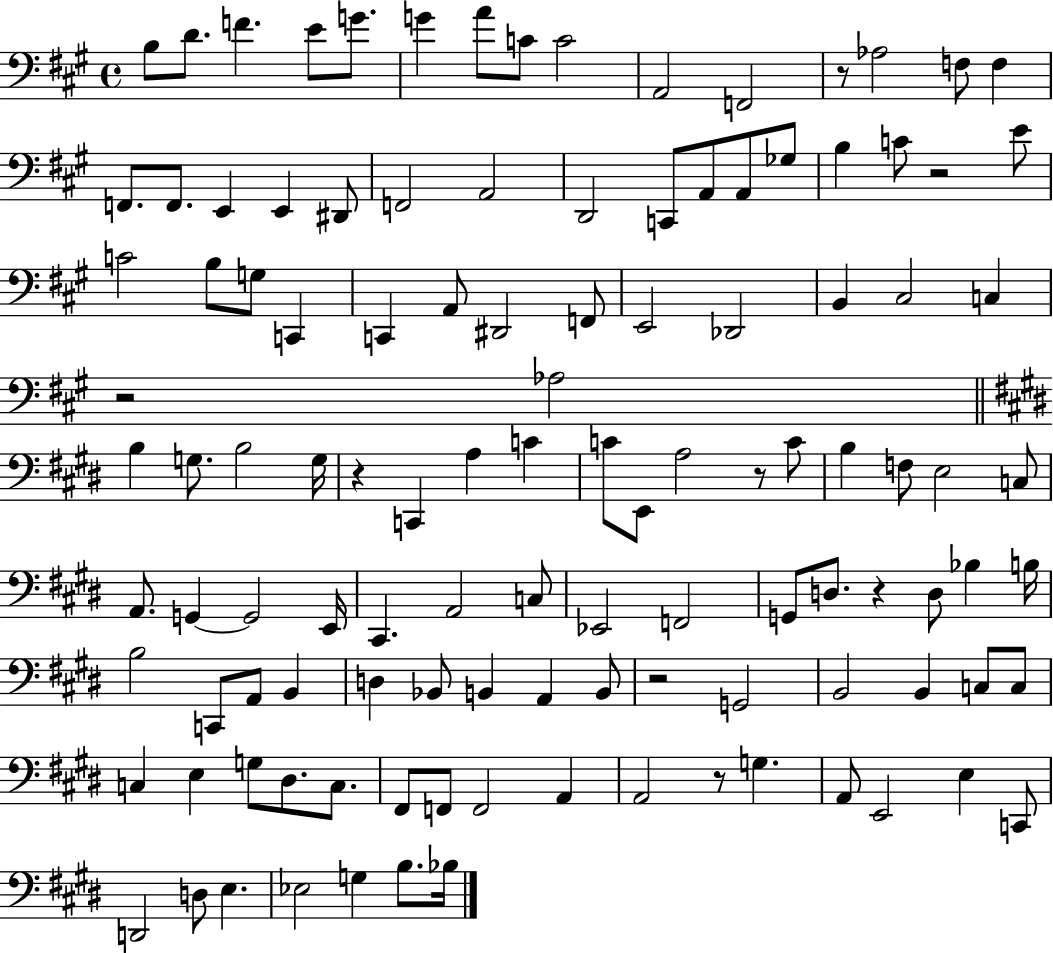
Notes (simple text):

B3/e D4/e. F4/q. E4/e G4/e. G4/q A4/e C4/e C4/h A2/h F2/h R/e Ab3/h F3/e F3/q F2/e. F2/e. E2/q E2/q D#2/e F2/h A2/h D2/h C2/e A2/e A2/e Gb3/e B3/q C4/e R/h E4/e C4/h B3/e G3/e C2/q C2/q A2/e D#2/h F2/e E2/h Db2/h B2/q C#3/h C3/q R/h Ab3/h B3/q G3/e. B3/h G3/s R/q C2/q A3/q C4/q C4/e E2/e A3/h R/e C4/e B3/q F3/e E3/h C3/e A2/e. G2/q G2/h E2/s C#2/q. A2/h C3/e Eb2/h F2/h G2/e D3/e. R/q D3/e Bb3/q B3/s B3/h C2/e A2/e B2/q D3/q Bb2/e B2/q A2/q B2/e R/h G2/h B2/h B2/q C3/e C3/e C3/q E3/q G3/e D#3/e. C3/e. F#2/e F2/e F2/h A2/q A2/h R/e G3/q. A2/e E2/h E3/q C2/e D2/h D3/e E3/q. Eb3/h G3/q B3/e. Bb3/s